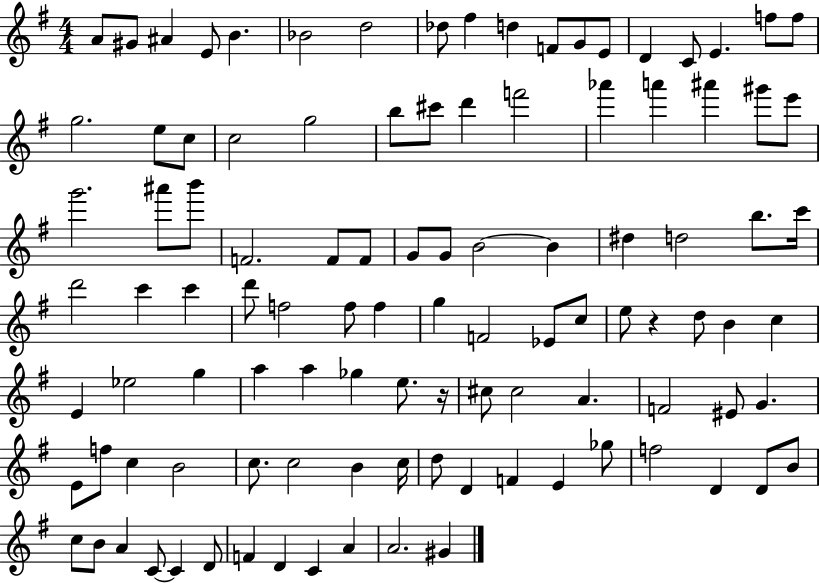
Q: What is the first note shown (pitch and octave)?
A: A4